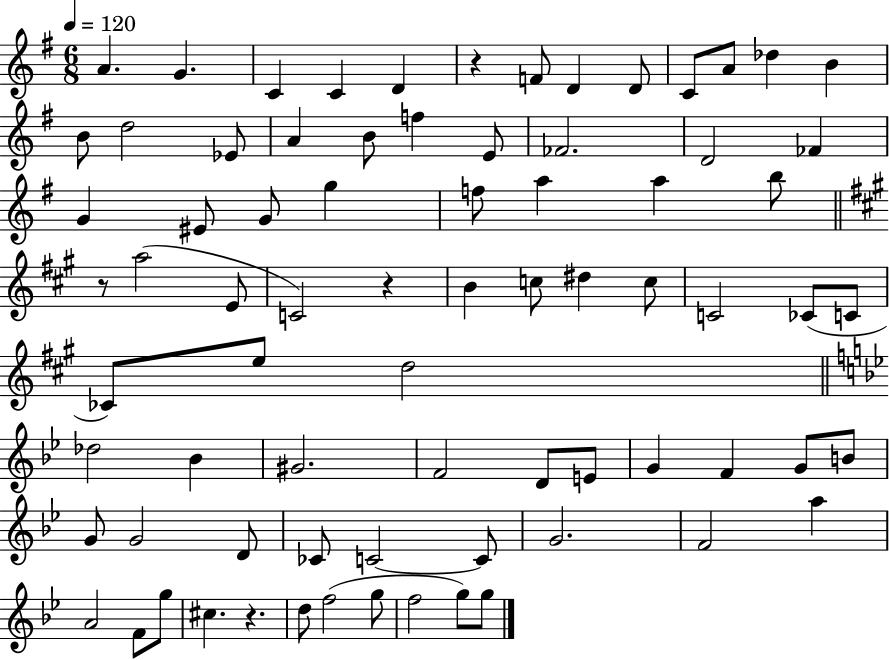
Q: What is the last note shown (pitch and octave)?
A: G5